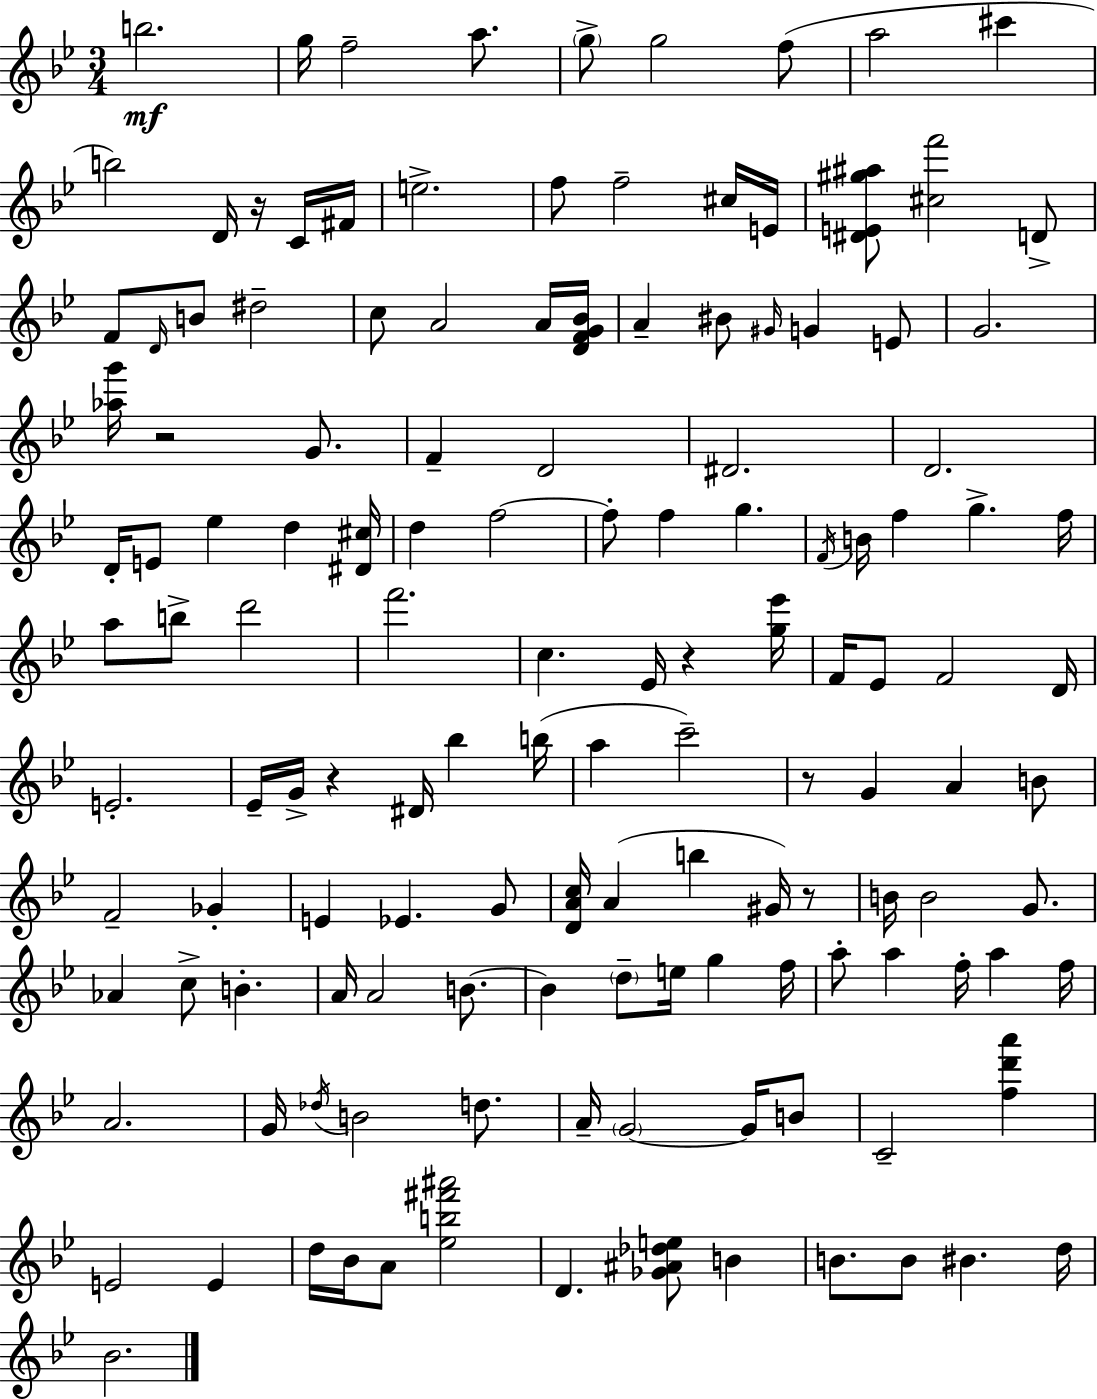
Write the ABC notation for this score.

X:1
T:
M:3/4
L:1/8
K:Gm
!mf!=b6 | g/2 !tenuto!f4 a3/2 | !accent!g g4 (f | a4 ^c'2 |
=b4) D/2 z/2 C/2 ^F/2 | !accent!=e6 | f !tenuto!f4 ^c/2 =E/2 | [^D=E^g^a] [^cf']4 !accent!=D |
F {D/2} =B !tenuto!^d4 | c A4 A/2 [DFGB]/2 | !tenuto!A2 ^B {^G/2} =G2 =E | G6 |
[_ag']/2 z4 G3/2 | !tenuto!F2 D4 | ^D6 | D6 |
.D/2 =E _e2 d2 [^D^c]/2 | d2 f4- | .f f2 g3 | {/F/2} =B/2 f2 !accent!g3 f/2 |
a !accent!=b d'4 | f'6 | c3 E/2 z2 [ge']/2 | F/2 E F4 D/2 |
.=E6 | !tenuto!E/2 !accent!G/2 z2 ^D/2 b2 (=b/2 | a2 !tenuto!c'4) | z G2 A2 =B |
!tenuto!F4 ._G2 | =E2 _E3 G | [DAc]/2 (A2 =b2 ^G/2) z | =B/2 =B4 G3/2 |
_A2 !accent!c .=B3 | A/2 A4 =B3/2- | =B2 !tenuto!d =e/2 g2 f/2 | .a a2 .f/2 a2 f/2 |
A6 | G/2 {/_d/2} =B4 =d3/2 | !tenuto!A/2 G4- G/2 =B | !tenuto!C4 [fd'a']2 |
=E4 =E2 | d/2 B/2 A [e=b^f'^a']4 | D3 [_G^A_d=e] =B2 | =B3/2 =B ^B3 d/2 |
B6 |]